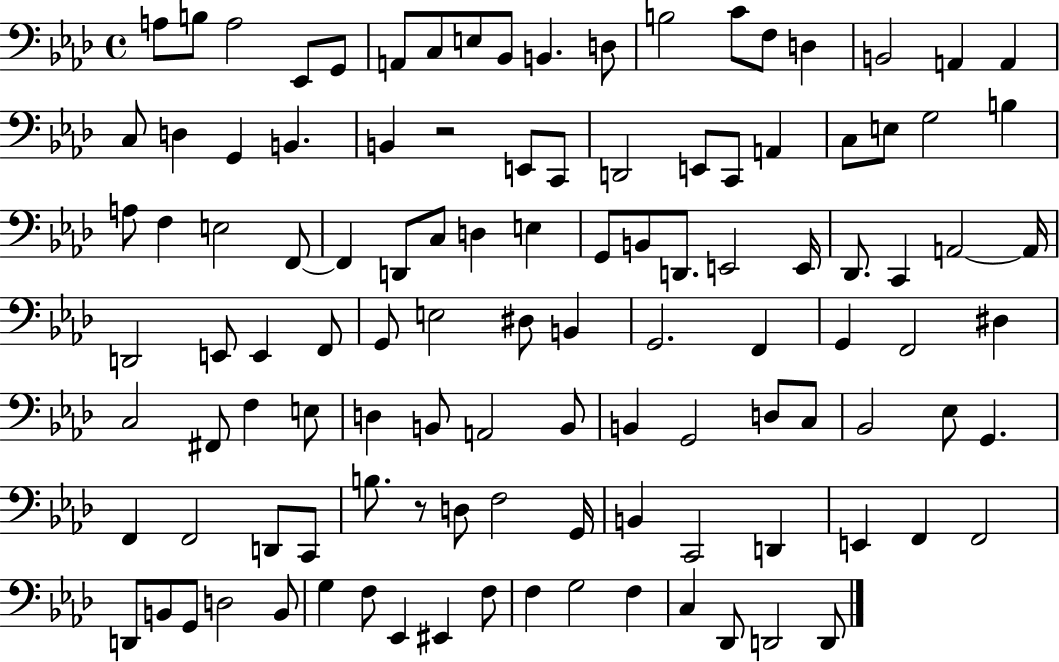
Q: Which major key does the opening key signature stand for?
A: Ab major